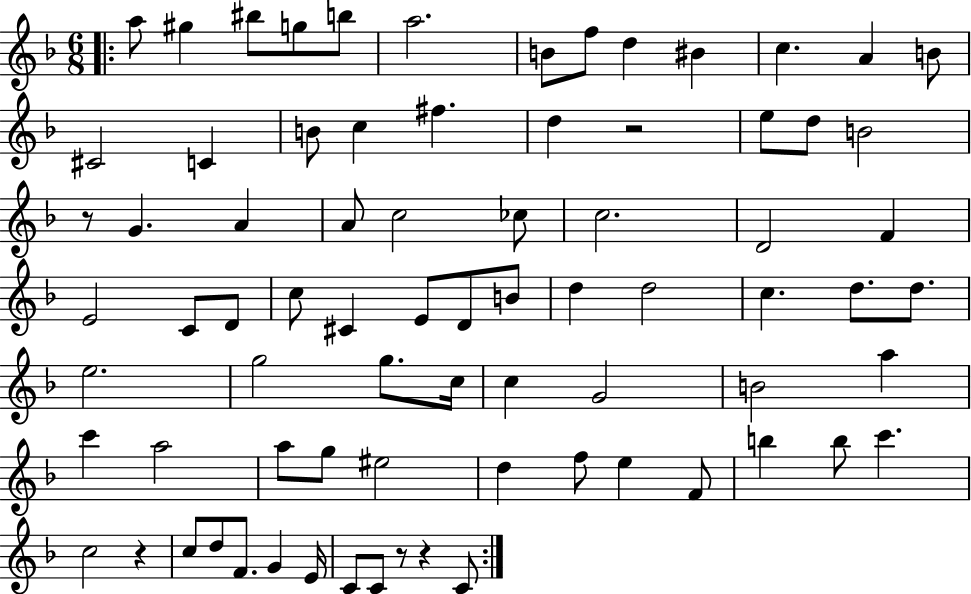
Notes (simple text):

A5/e G#5/q B#5/e G5/e B5/e A5/h. B4/e F5/e D5/q B#4/q C5/q. A4/q B4/e C#4/h C4/q B4/e C5/q F#5/q. D5/q R/h E5/e D5/e B4/h R/e G4/q. A4/q A4/e C5/h Cb5/e C5/h. D4/h F4/q E4/h C4/e D4/e C5/e C#4/q E4/e D4/e B4/e D5/q D5/h C5/q. D5/e. D5/e. E5/h. G5/h G5/e. C5/s C5/q G4/h B4/h A5/q C6/q A5/h A5/e G5/e E#5/h D5/q F5/e E5/q F4/e B5/q B5/e C6/q. C5/h R/q C5/e D5/e F4/e. G4/q E4/s C4/e C4/e R/e R/q C4/e